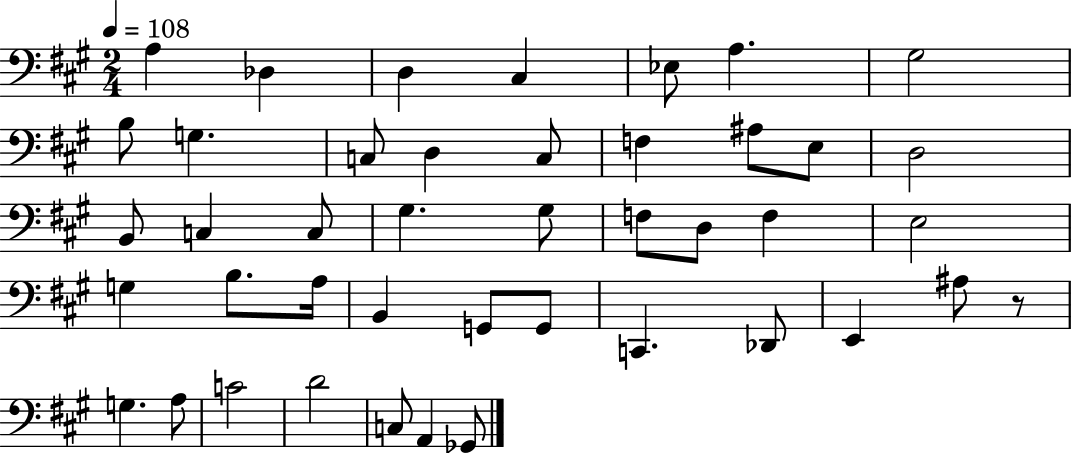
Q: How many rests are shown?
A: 1